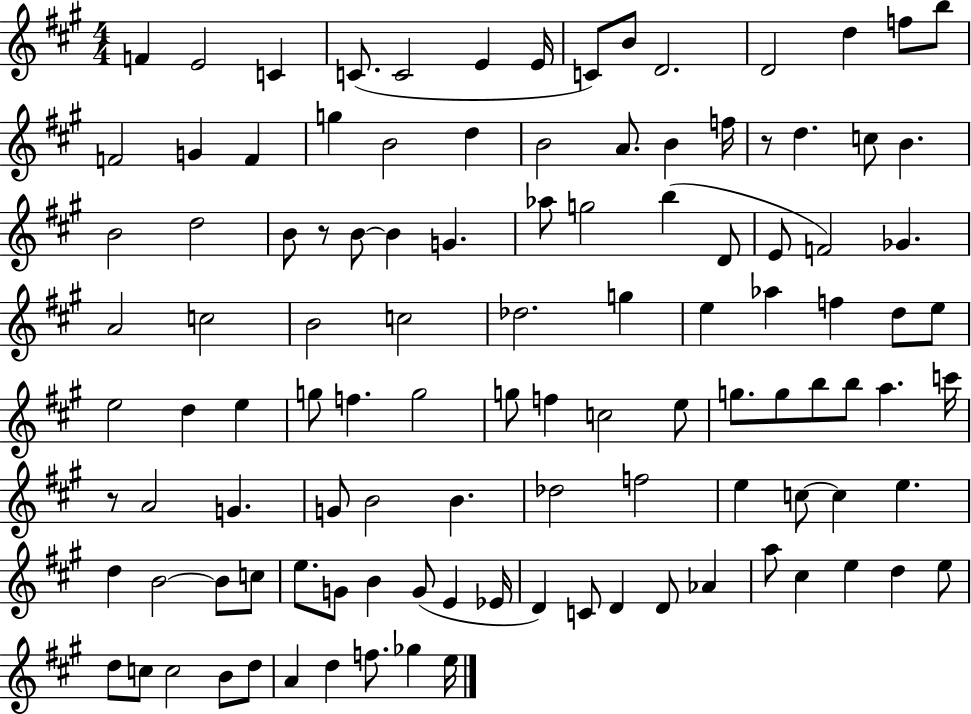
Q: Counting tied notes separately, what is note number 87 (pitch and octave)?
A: E4